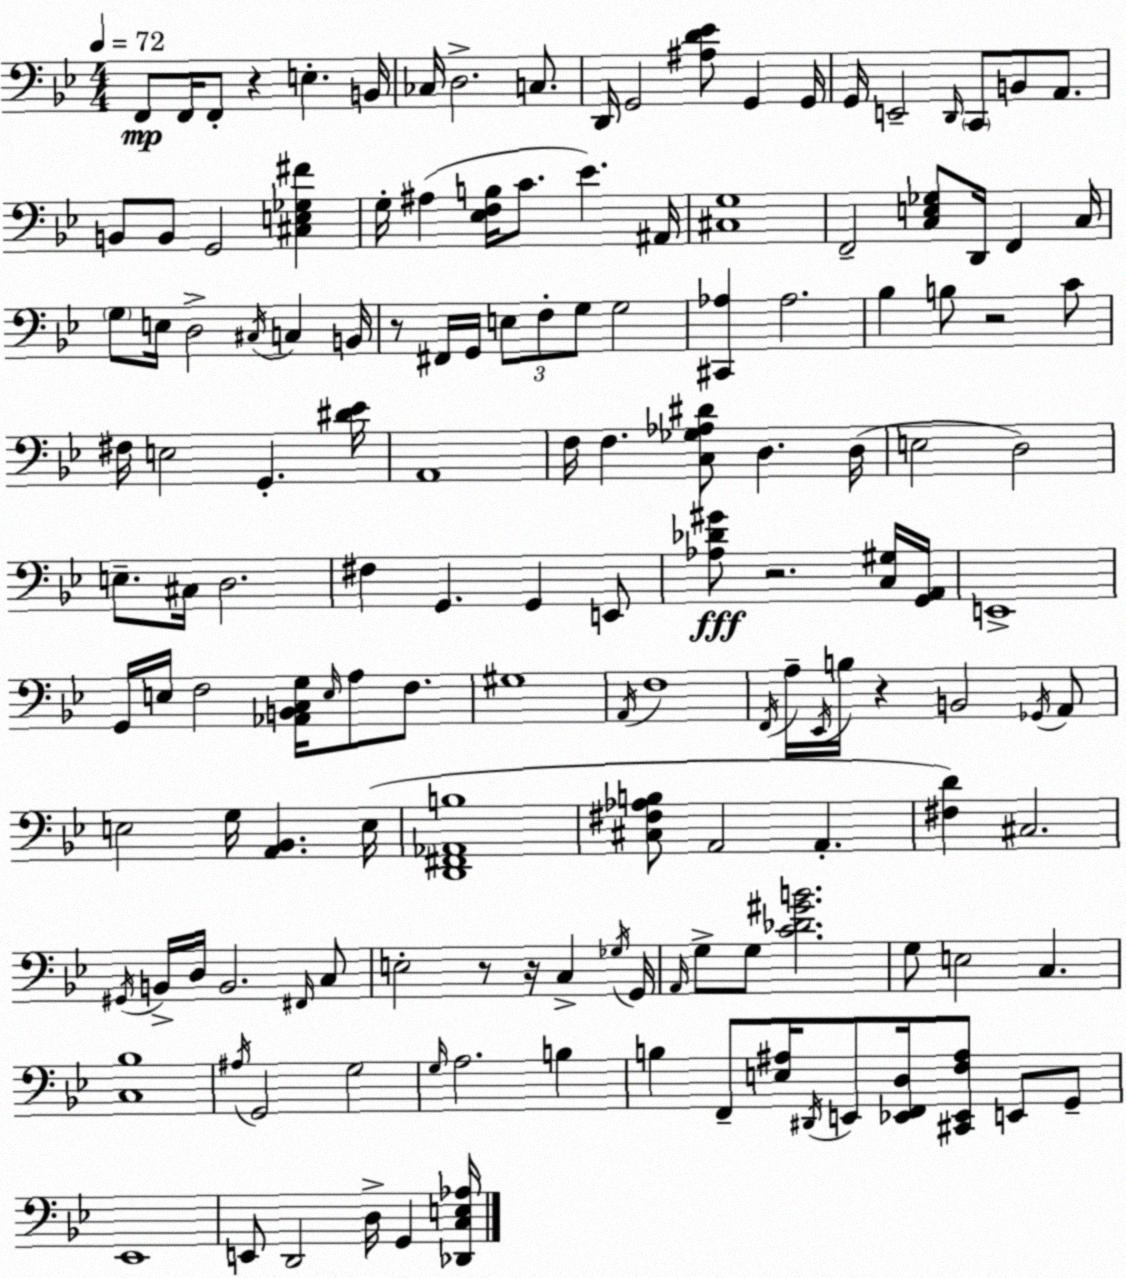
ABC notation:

X:1
T:
M:4/4
L:1/8
Q:1/4=72
K:Bb clef=bass
!mp!F,, F,,/2 .F,, z2 .=E,3 =B,,/2 | _C,/2 !accent!D,6 =C,3/2 | D,,/2 G,,4 [^A,DE] G,,2 G,,/2 | G,,/2 !tenuto!=E,,4 {D,,/2} C,, =B,, A,,3/2 |
=B,, =B,, G,,4 [^C,=E,_G,^F]2 | .G,/2 (^A,2 [E,F,=B,]/2 C3/2 E3) ^A,,/2 | [^C,G,]8 | !tenuto!F,,4 [C,=E,_G,] D,,/2 F,,2 C,/2 |
G, =E,/2 !accent!D,4 {/^C,/2} =C,2 =B,,/2 | z ^F,,/2 G,,/2 (3=E, .=F, G, G,4 | [^C,,_A,]2 _A,6 | B,2 =B, z4 C |
^F,/2 =E,4 .G,,3 [^D_E]/2 | A,,8 | F,/2 F,3 [C,_G,_A,^D] =D,3 (=D,/2 | =E,4 D,4) |
!tenuto!=E,3/2 ^C,/2 D,6 | ^F,2 G,,3 G,,2 =E,, | !fff![_A,_D^G] z6 [C,^G,]/2 [=G,,=A,,]/2 | !accent!=E,,8 |
G,,/2 =E,/2 F,4 [_A,,=B,,C,G,]/2 {=E,/2} =A, F,3/2 | ^G,8 | {/A,,/2} F,8 | {/F,,/2} !tenuto!A,/2 {/E,,/2} =B,/2 z2 =B,,4 {/_G,,/2} A,, |
=E,4 G,/2 [A,,B,,]3 (=E,/2 | [D,,^F,,_A,,=B,]8 | [^C,^F,_A,=B,] =A,,4 .=A,,3 | [^F,D]2) ^C,6 |
{/^G,,/2} !accent!=B,,/2 D,/2 =B,,6 {^F,,/2} C, | .=E,4 z z/2 !accent!C,2 {/_G,/2} =G,,/2 | {A,,/2} !accent!G, G, [C_D^G=B]6 | G, =E,4 C,3 |
[C,B,]8 | {/^A,/2} G,,4 G,4 | {G,/2} A,6 =B,2 | =B,2 !tenuto!F,, [=E,^A,]/2 {/^D,,/2} =E,, [_E,,F,,=D,]/2 [^C,,_E,,F,^A,] =E,, !tenuto!G,, |
E,,8 | =E,, D,,4 !accent!D,/2 G,,2 [_D,,C,=E,_A,]/2 |]